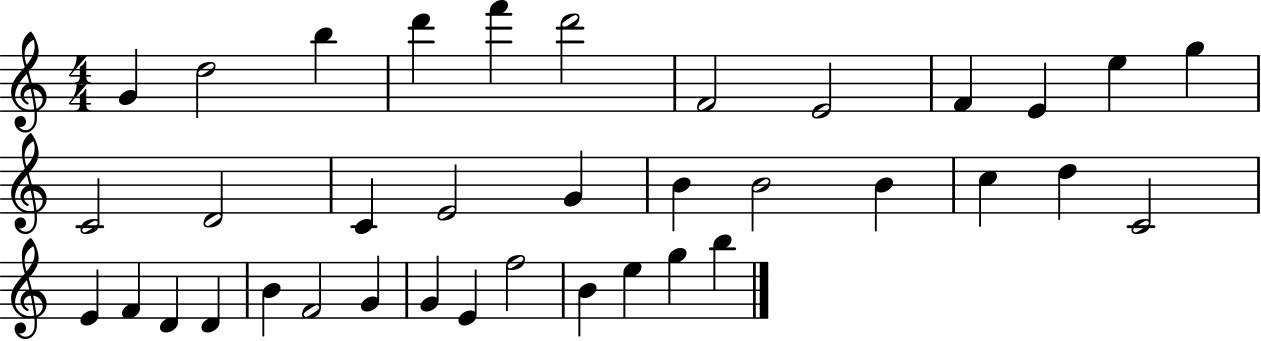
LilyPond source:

{
  \clef treble
  \numericTimeSignature
  \time 4/4
  \key c \major
  g'4 d''2 b''4 | d'''4 f'''4 d'''2 | f'2 e'2 | f'4 e'4 e''4 g''4 | \break c'2 d'2 | c'4 e'2 g'4 | b'4 b'2 b'4 | c''4 d''4 c'2 | \break e'4 f'4 d'4 d'4 | b'4 f'2 g'4 | g'4 e'4 f''2 | b'4 e''4 g''4 b''4 | \break \bar "|."
}